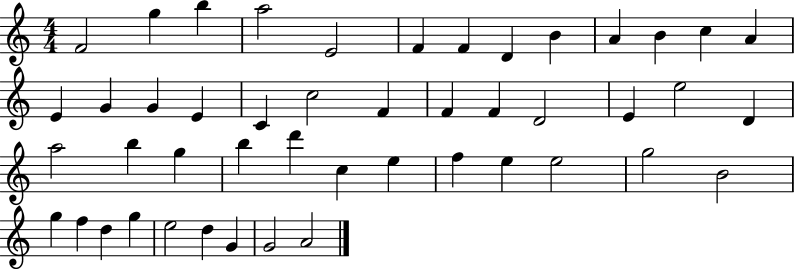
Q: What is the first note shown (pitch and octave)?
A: F4